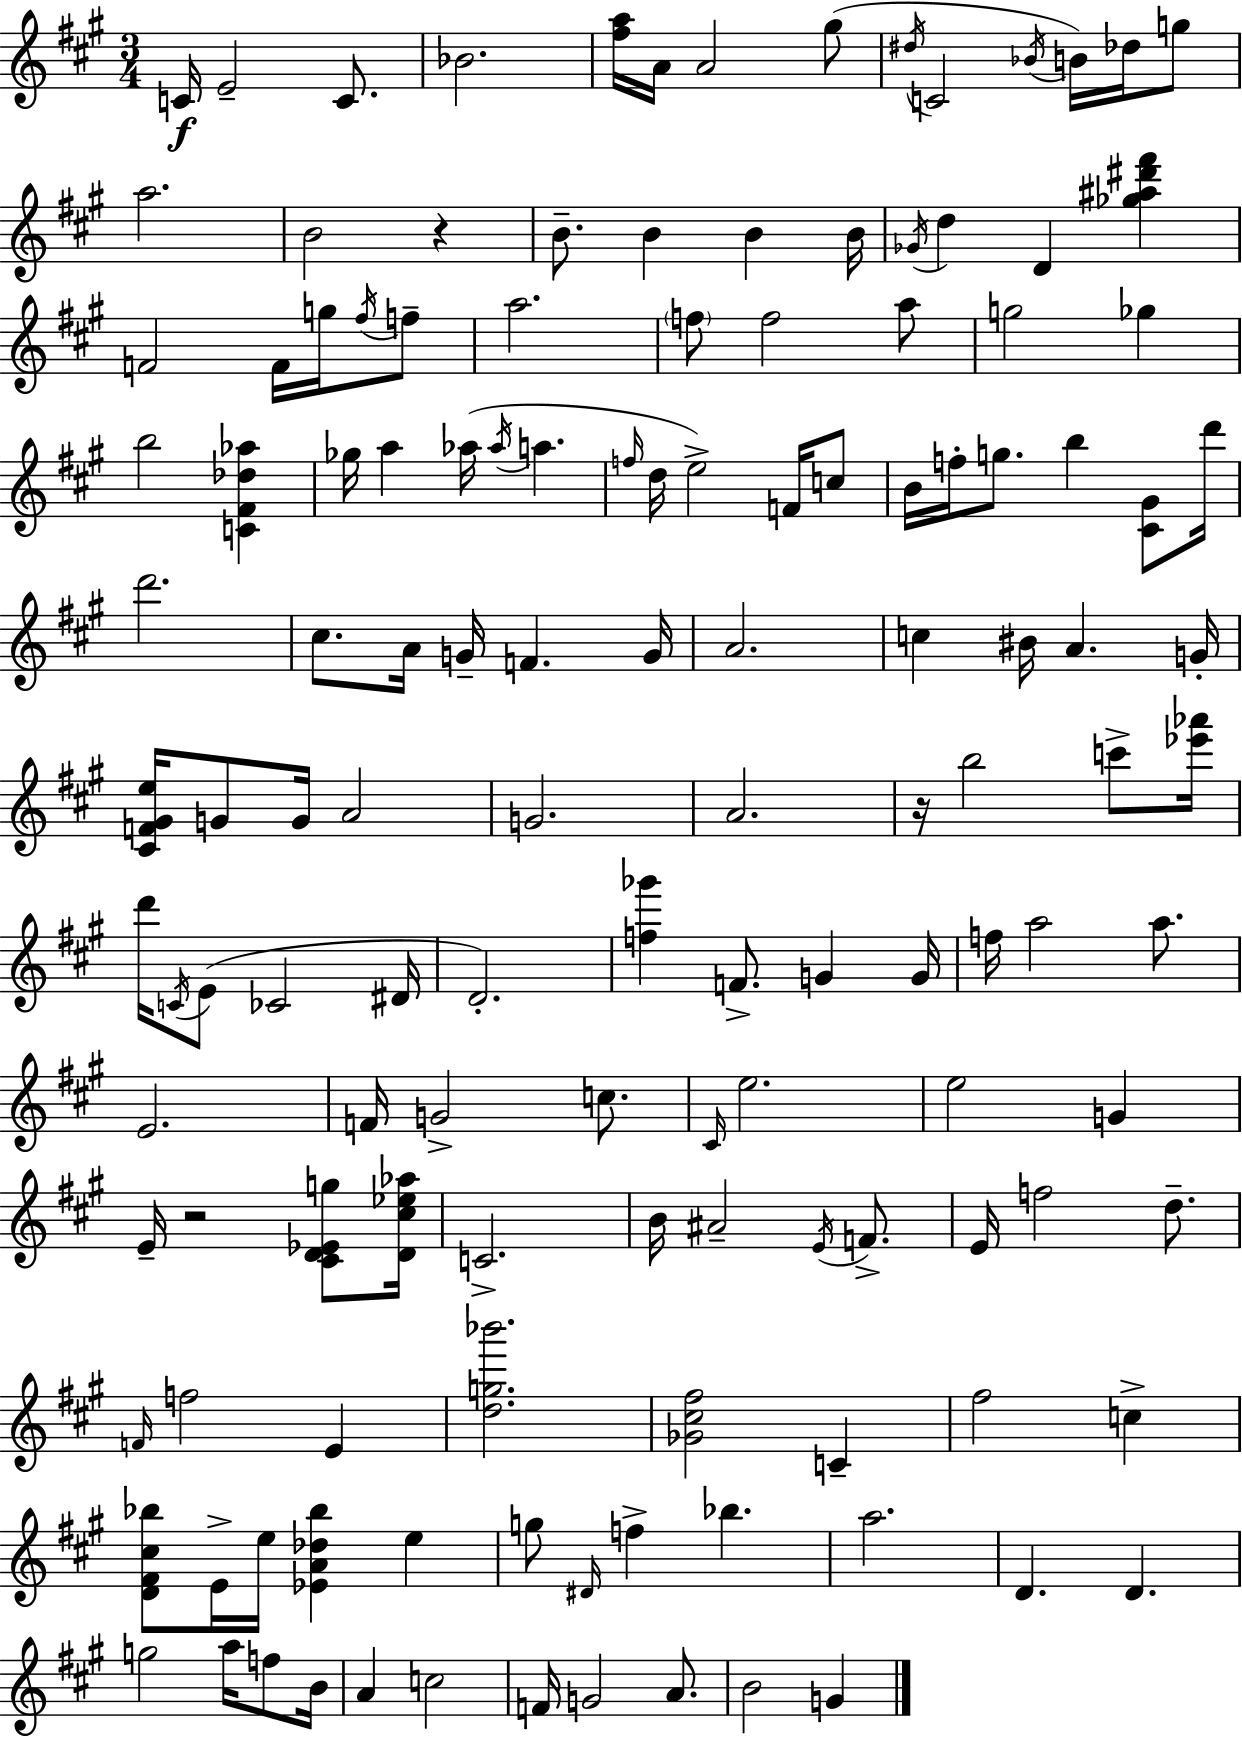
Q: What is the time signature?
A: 3/4